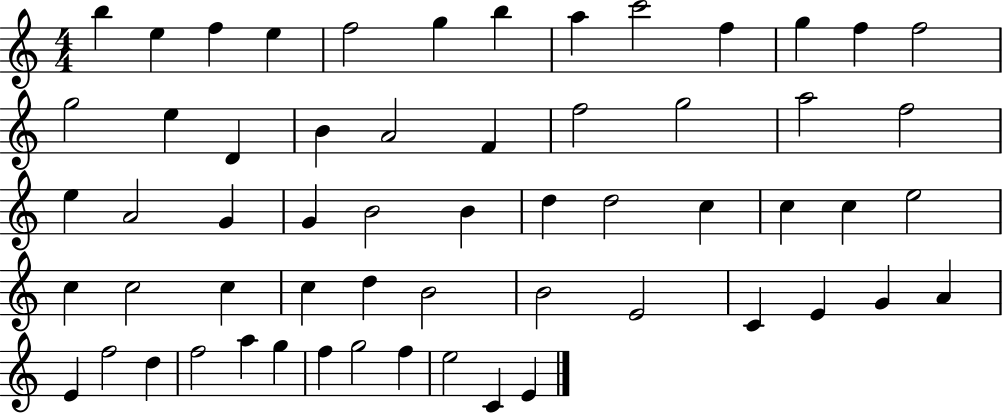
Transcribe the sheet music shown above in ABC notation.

X:1
T:
M:4/4
L:1/8
K:C
b2 e2 f2 e2 | f4 g2 b2 | a2 c'4 f2 | g2 f2 f4 |
g4 e2 D2 | B2 A4 F2 | f4 g4 | a4 f4 |
e2 A4 G2 | G2 B4 B2 | d2 d4 c2 | c2 c2 e4 |
c2 c4 c2 | c2 d2 B4 | B4 E4 | C2 E2 G2 A2 |
E2 f4 d2 | f4 a2 g2 | f2 g4 f2 | e4 C2 E2 |]